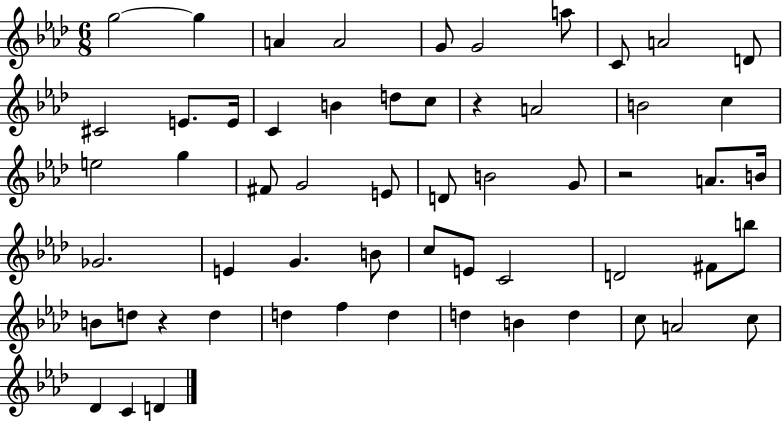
X:1
T:
M:6/8
L:1/8
K:Ab
g4- g2 | =A2 =A4 | G G4 =a | C =A4 =D |
^C4 =E3/2 =E/2 | C2 =B2 =d c | z2 =A4 | =B4 c2 |
=e4 g2 | ^F G4 =E | =D =B4 G | z4 =A3/2 =B/2 |
_G6 | =E2 G3 =B | c =E C4 | =D4 ^F =b |
=B =d z2 =d2 | =d2 f2 =d2 | =d2 =B2 =d2 | c =A4 c |
D2 C2 =D2 |]